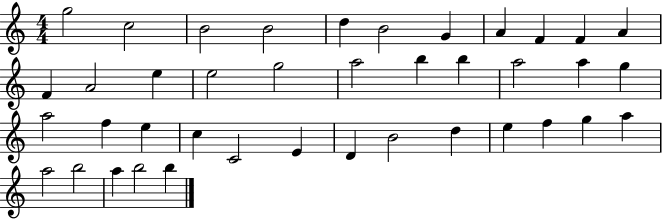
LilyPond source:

{
  \clef treble
  \numericTimeSignature
  \time 4/4
  \key c \major
  g''2 c''2 | b'2 b'2 | d''4 b'2 g'4 | a'4 f'4 f'4 a'4 | \break f'4 a'2 e''4 | e''2 g''2 | a''2 b''4 b''4 | a''2 a''4 g''4 | \break a''2 f''4 e''4 | c''4 c'2 e'4 | d'4 b'2 d''4 | e''4 f''4 g''4 a''4 | \break a''2 b''2 | a''4 b''2 b''4 | \bar "|."
}